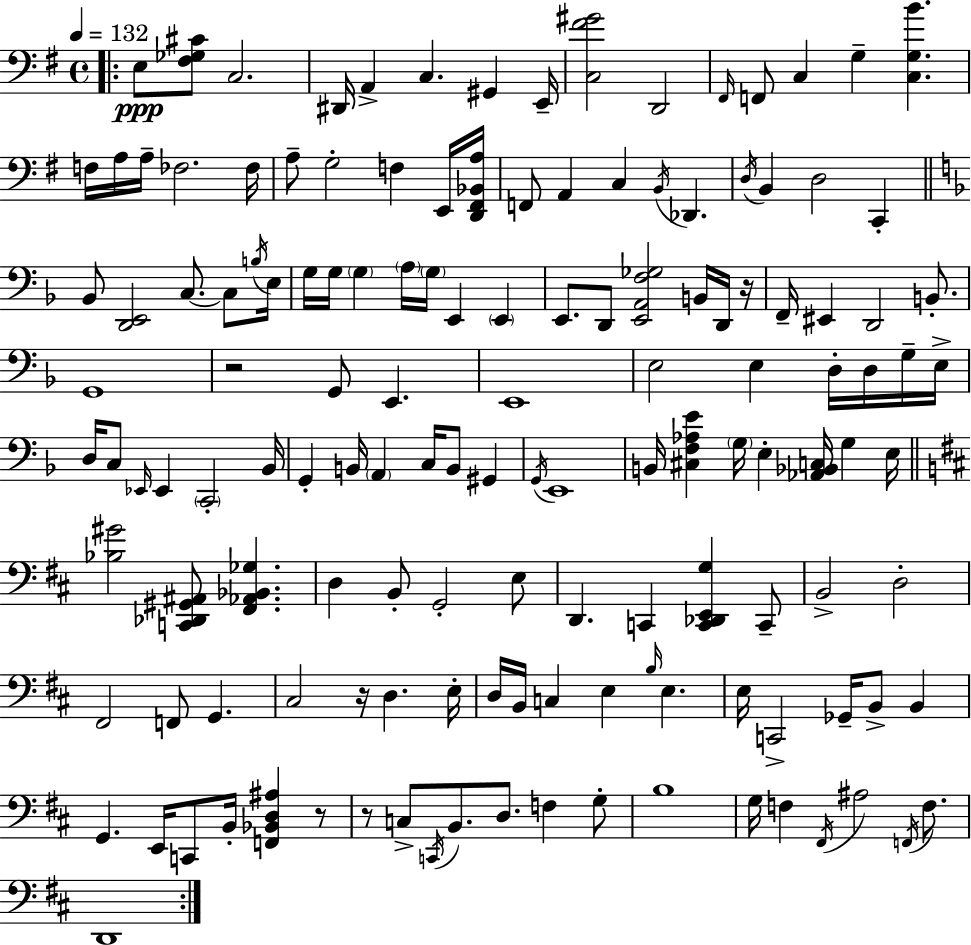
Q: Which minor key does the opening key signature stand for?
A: E minor